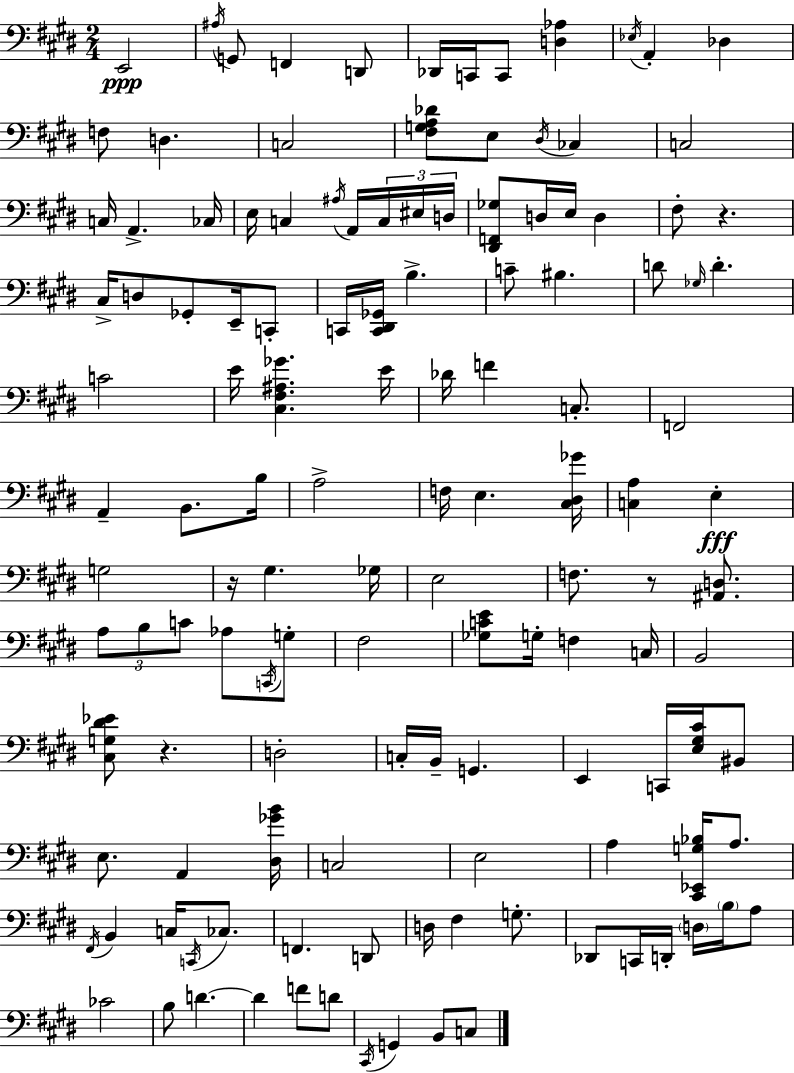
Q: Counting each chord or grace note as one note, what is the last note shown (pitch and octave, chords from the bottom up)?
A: C3